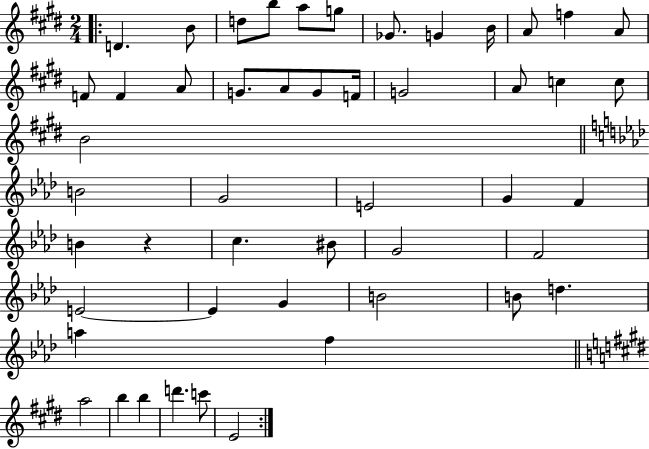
{
  \clef treble
  \numericTimeSignature
  \time 2/4
  \key e \major
  \repeat volta 2 { \bar ".|:" d'4. b'8 | d''8 b''8 a''8 g''8 | ges'8. g'4 b'16 | a'8 f''4 a'8 | \break f'8 f'4 a'8 | g'8. a'8 g'8 f'16 | g'2 | a'8 c''4 c''8 | \break b'2 | \bar "||" \break \key f \minor b'2 | g'2 | e'2 | g'4 f'4 | \break b'4 r4 | c''4. bis'8 | g'2 | f'2 | \break e'2~ | e'4 g'4 | b'2 | b'8 d''4. | \break a''4 f''4 | \bar "||" \break \key e \major a''2 | b''4 b''4 | d'''4. c'''8 | e'2 | \break }
}